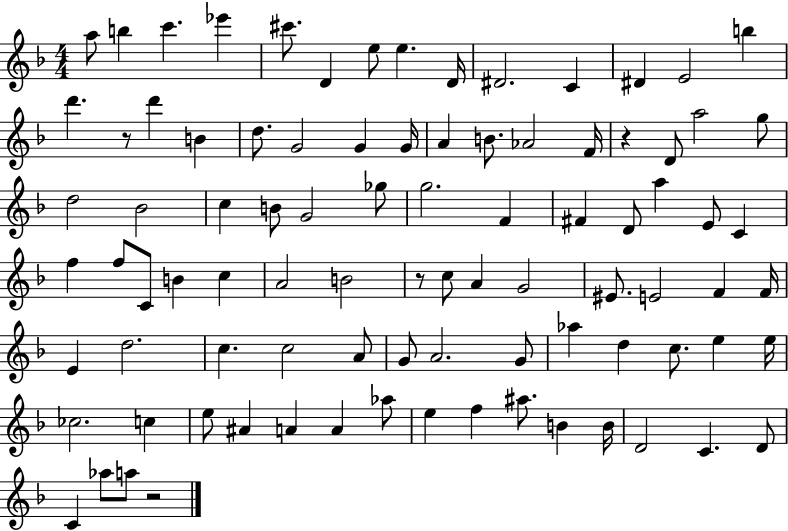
X:1
T:
M:4/4
L:1/8
K:F
a =b2 c'3 _e'2 | ^c'3/2 D2 e e3 D/2 | ^D6 C2 | ^D2 E4 =b2 |
d'3 z d'2 =B2 | d3/2 G4 G2 G/2 | A2 =B3/2 _A4 F/2 | z2 D a4 g |
d4 B4 | c2 =B G4 _g | g6 F2 | ^F2 D a2 E C2 |
f2 f C =B2 c2 | A4 =B4 | z c A2 G4 | ^E3/2 =E4 F2 F/2 |
E2 d6 | c3 c4 A | G A6 G | _a2 d2 c3/2 e2 e/2 |
_c6 =c2 | e ^A2 =A2 =A2 _a | e2 f2 ^a3/2 =B2 =B/2 | D4 C3 D |
C2 _a =a z4 |]